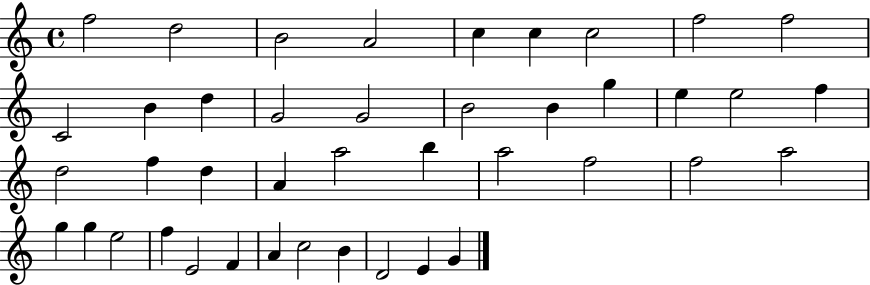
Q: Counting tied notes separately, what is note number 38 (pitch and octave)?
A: C5